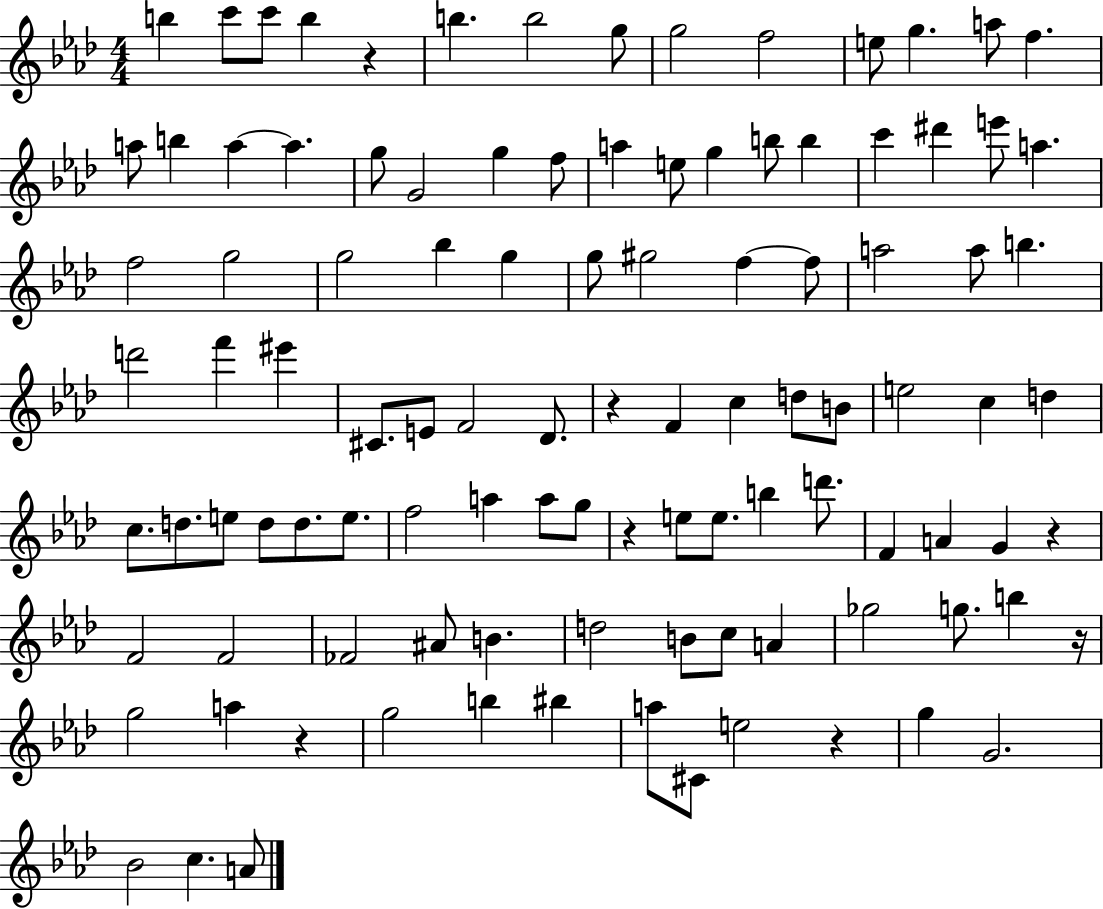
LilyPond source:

{
  \clef treble
  \numericTimeSignature
  \time 4/4
  \key aes \major
  b''4 c'''8 c'''8 b''4 r4 | b''4. b''2 g''8 | g''2 f''2 | e''8 g''4. a''8 f''4. | \break a''8 b''4 a''4~ a''4. | g''8 g'2 g''4 f''8 | a''4 e''8 g''4 b''8 b''4 | c'''4 dis'''4 e'''8 a''4. | \break f''2 g''2 | g''2 bes''4 g''4 | g''8 gis''2 f''4~ f''8 | a''2 a''8 b''4. | \break d'''2 f'''4 eis'''4 | cis'8. e'8 f'2 des'8. | r4 f'4 c''4 d''8 b'8 | e''2 c''4 d''4 | \break c''8. d''8. e''8 d''8 d''8. e''8. | f''2 a''4 a''8 g''8 | r4 e''8 e''8. b''4 d'''8. | f'4 a'4 g'4 r4 | \break f'2 f'2 | fes'2 ais'8 b'4. | d''2 b'8 c''8 a'4 | ges''2 g''8. b''4 r16 | \break g''2 a''4 r4 | g''2 b''4 bis''4 | a''8 cis'8 e''2 r4 | g''4 g'2. | \break bes'2 c''4. a'8 | \bar "|."
}